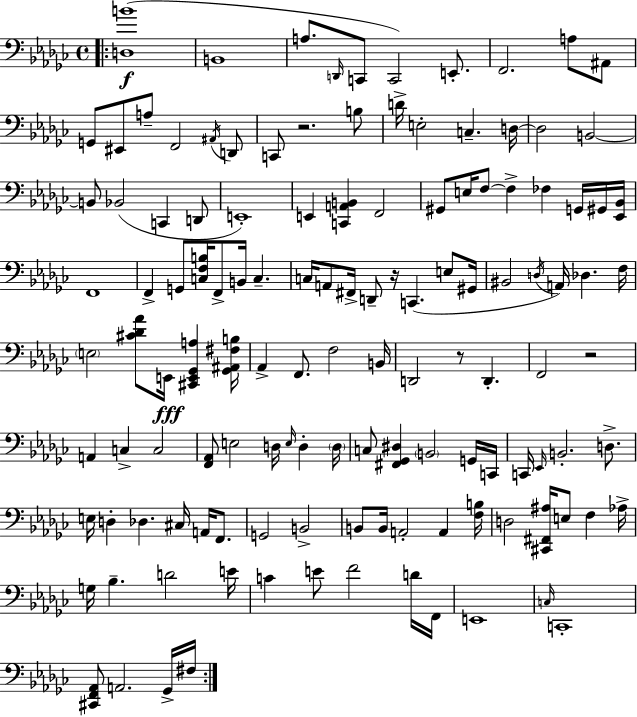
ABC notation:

X:1
T:
M:C
L:1/8
K:Ebm clef=bass
|: (!f![=D,=B]8 | =B,,8 | =A,3/2 {=D,,/2} =C,, =C,,4) .=E,,3/2 | F,,6 =A, ^A,, |
=G,, ^E,, !tenuto!=A, F,,4 {/^A,,/2} =D,, | =C,, z6 =B, | !accent!=D/2 .=E,4 !tenuto!=C,3 =D,/2- | =D,4 =B,,4- |
=B,, (_B,,4 =C,,2 =D,, | .=E,,8) | =E,,2 [=C,,=A,,=B,,]2 F,,4 | ^G,, =E,/2 F,- !accent!F,2 _F,2 =G,,/2 ^G,,/2 [_E,,B,,]/2 |
F,,8 | !accent!F,,2 =G,, [=C,F,=B,]/2 !accent!F,, =B,,/2 !tenuto!=C,3 | =C,/2 =A,, !accent!^F,,/2 !tenuto!=D,, z/2 (=C,,3 =E, ^G,,/2 | ^B,,4 {/=D,/2} =A,,/2) _D,3 F,/2 |
=E,4 [^CDA] !fff!=E,,/2 [^C,,=E,,G,,=A,]2 [G,,^A,,^F,=B,]/2 | !accent!A,,2 F,,3/2 F,4 =B,,/2 | =D,,4 z .=D,,3 | F,,4 z4 |
=A,,2 !accent!=C,2 =C,4 | [F,,A,,] =E,4 =D,/2 {=E,/2} .=D,2 =D,/2 | =C, [^F,,G,,^D,]2 =B,,4 =G,,/2 =C,,/2 | =C,,/2 {E,,/2} .=B,,6 !accent!=D,3/2 |
=E,/2 .=D,2 _D,3 ^C,/2 =A,,/2 F,,3/2 | =G,,4 !accent!=B,,4 | =B,, =B,,/2 .=A,,4 =A,,2 [F,=B,]/2 | =D,4 [^C,,^F,,^A,]/2 =E, =F,2 !accent!_A,/2 |
=G,/2 !tenuto!B,3 =D4 =E/2 | =C2 =E F4 =D/2 F,,/2 | =E,,8 | {=C,/2} .=C,,8 |
[^C,,F,,A,,] =A,,6 !accent!G,,/2 ^F,/2 :|